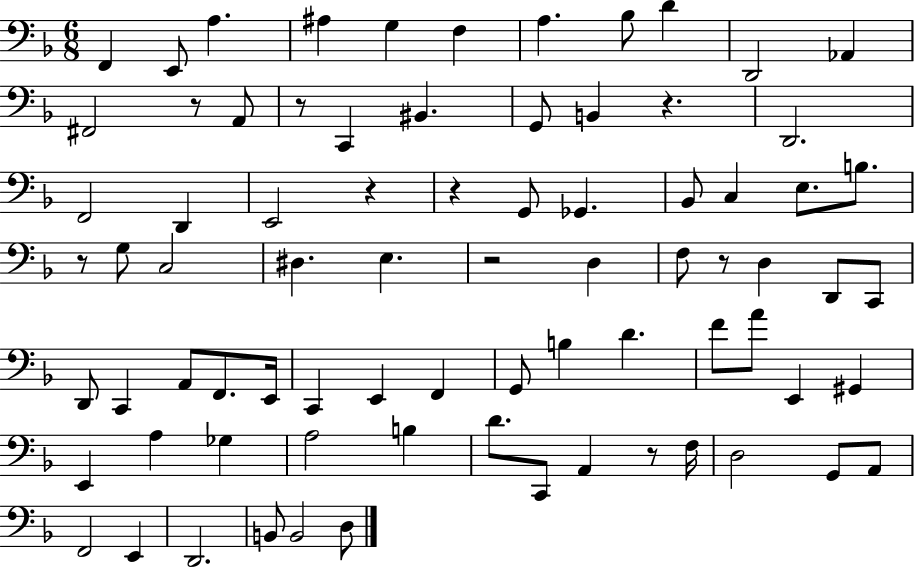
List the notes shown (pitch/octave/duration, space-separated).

F2/q E2/e A3/q. A#3/q G3/q F3/q A3/q. Bb3/e D4/q D2/h Ab2/q F#2/h R/e A2/e R/e C2/q B#2/q. G2/e B2/q R/q. D2/h. F2/h D2/q E2/h R/q R/q G2/e Gb2/q. Bb2/e C3/q E3/e. B3/e. R/e G3/e C3/h D#3/q. E3/q. R/h D3/q F3/e R/e D3/q D2/e C2/e D2/e C2/q A2/e F2/e. E2/s C2/q E2/q F2/q G2/e B3/q D4/q. F4/e A4/e E2/q G#2/q E2/q A3/q Gb3/q A3/h B3/q D4/e. C2/e A2/q R/e F3/s D3/h G2/e A2/e F2/h E2/q D2/h. B2/e B2/h D3/e